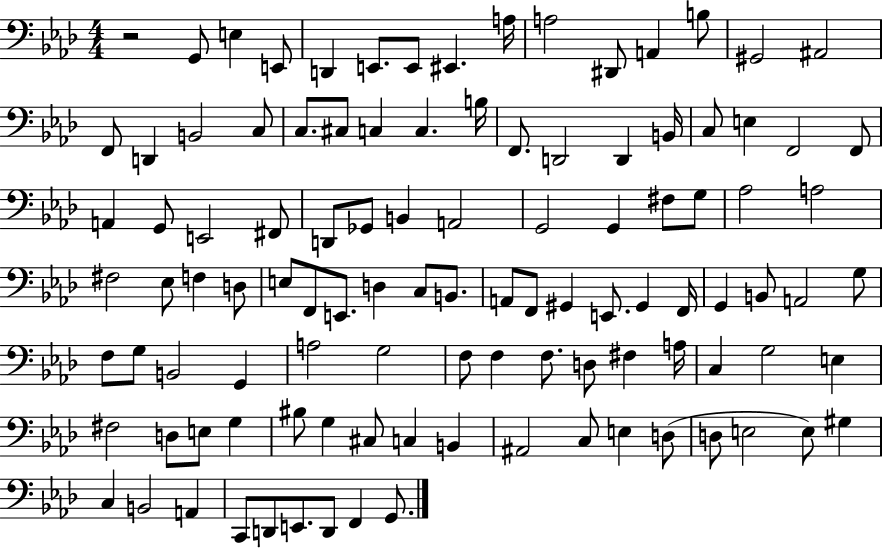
{
  \clef bass
  \numericTimeSignature
  \time 4/4
  \key aes \major
  r2 g,8 e4 e,8 | d,4 e,8. e,8 eis,4. a16 | a2 dis,8 a,4 b8 | gis,2 ais,2 | \break f,8 d,4 b,2 c8 | c8. cis8 c4 c4. b16 | f,8. d,2 d,4 b,16 | c8 e4 f,2 f,8 | \break a,4 g,8 e,2 fis,8 | d,8 ges,8 b,4 a,2 | g,2 g,4 fis8 g8 | aes2 a2 | \break fis2 ees8 f4 d8 | e8 f,8 e,8. d4 c8 b,8. | a,8 f,8 gis,4 e,8. gis,4 f,16 | g,4 b,8 a,2 g8 | \break f8 g8 b,2 g,4 | a2 g2 | f8 f4 f8. d8 fis4 a16 | c4 g2 e4 | \break fis2 d8 e8 g4 | bis8 g4 cis8 c4 b,4 | ais,2 c8 e4 d8( | d8 e2 e8) gis4 | \break c4 b,2 a,4 | c,8 d,8 e,8. d,8 f,4 g,8. | \bar "|."
}